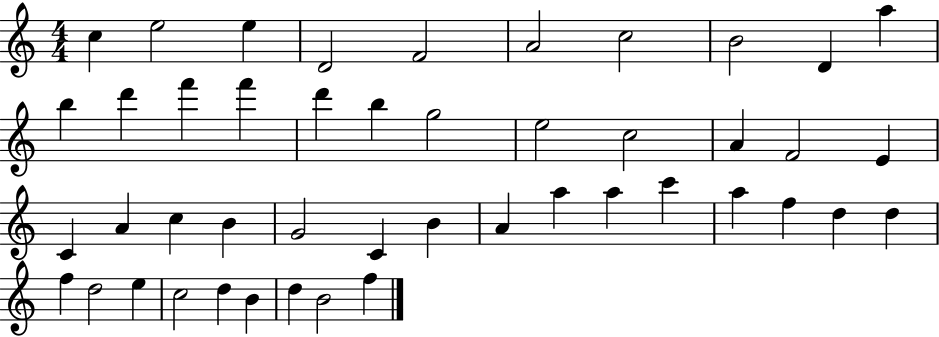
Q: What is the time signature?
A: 4/4